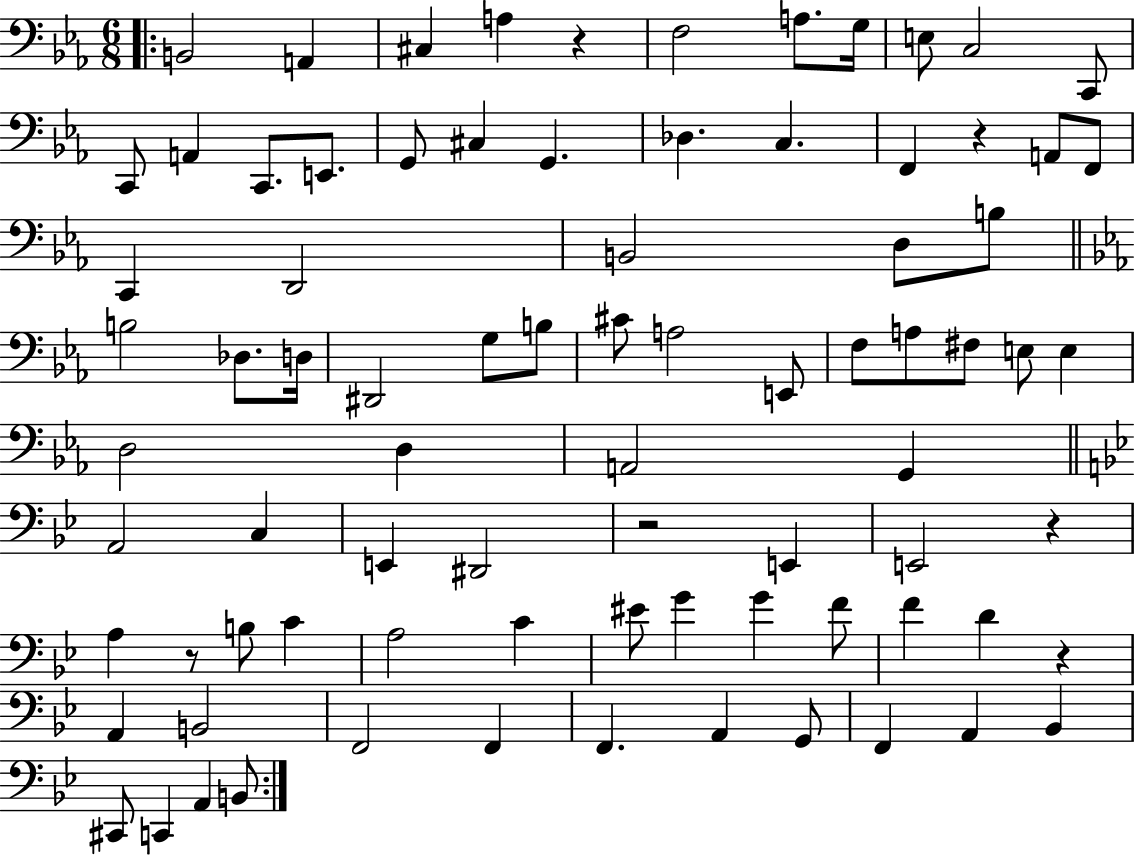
B2/h A2/q C#3/q A3/q R/q F3/h A3/e. G3/s E3/e C3/h C2/e C2/e A2/q C2/e. E2/e. G2/e C#3/q G2/q. Db3/q. C3/q. F2/q R/q A2/e F2/e C2/q D2/h B2/h D3/e B3/e B3/h Db3/e. D3/s D#2/h G3/e B3/e C#4/e A3/h E2/e F3/e A3/e F#3/e E3/e E3/q D3/h D3/q A2/h G2/q A2/h C3/q E2/q D#2/h R/h E2/q E2/h R/q A3/q R/e B3/e C4/q A3/h C4/q E#4/e G4/q G4/q F4/e F4/q D4/q R/q A2/q B2/h F2/h F2/q F2/q. A2/q G2/e F2/q A2/q Bb2/q C#2/e C2/q A2/q B2/e